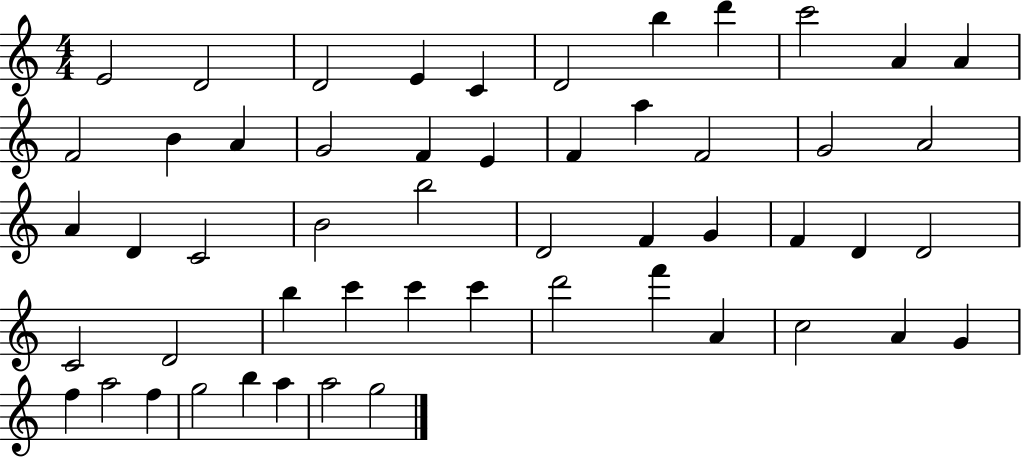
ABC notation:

X:1
T:
M:4/4
L:1/8
K:C
E4 D4 | D4 E2 C2 | D4 b2 d'2 | c'4 A2 A2 |
F4 B2 A2 | G4 F2 E2 | F2 a2 F4 | G4 A4 |
A2 D2 C4 | B4 b4 | D4 F2 G2 | F2 D2 D4 |
C4 D4 | b2 c'2 c'2 c'2 | d'4 f'2 A2 | c4 A2 G2 |
f2 a4 f2 | g4 b2 a2 | a4 g4 |]